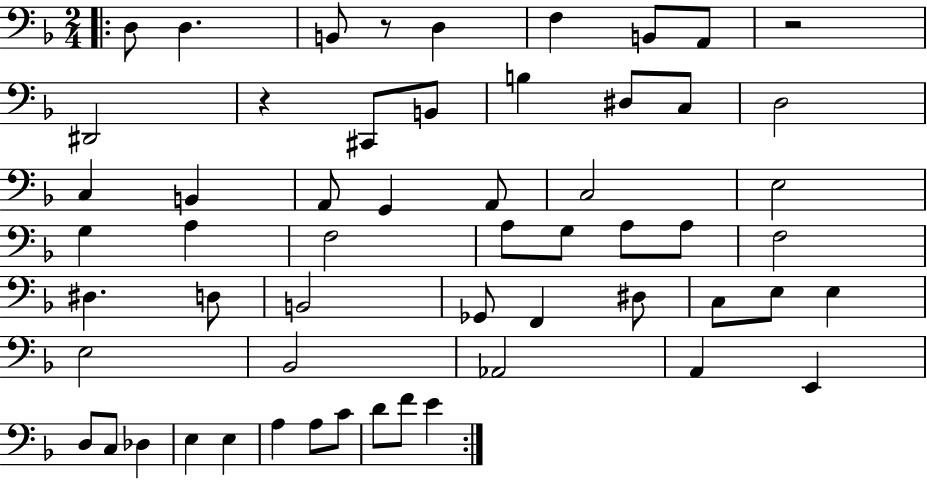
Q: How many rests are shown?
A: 3